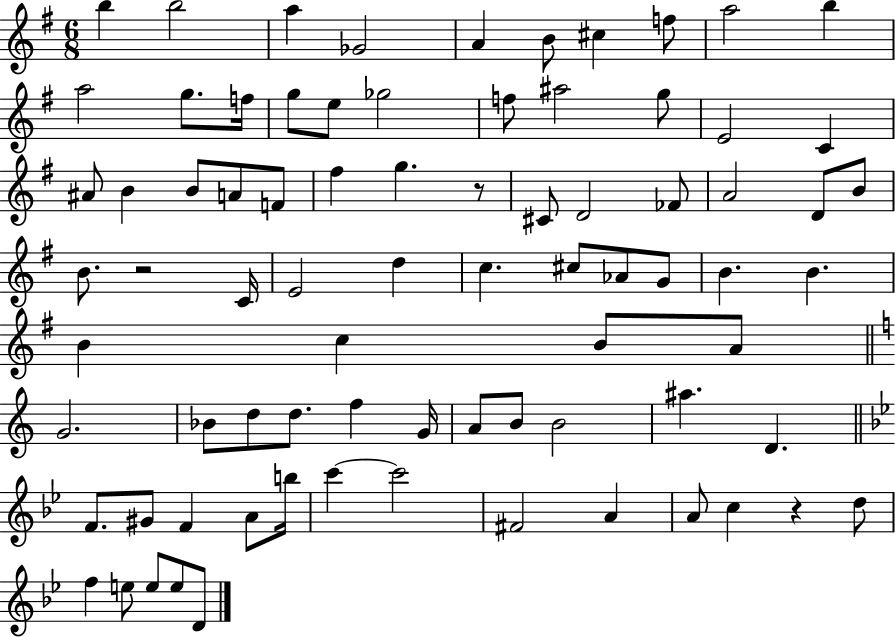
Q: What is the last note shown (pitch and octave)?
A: D4